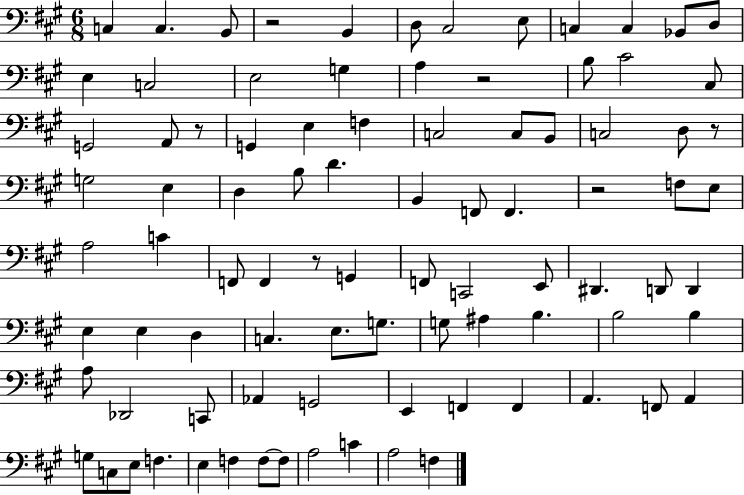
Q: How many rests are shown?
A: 6